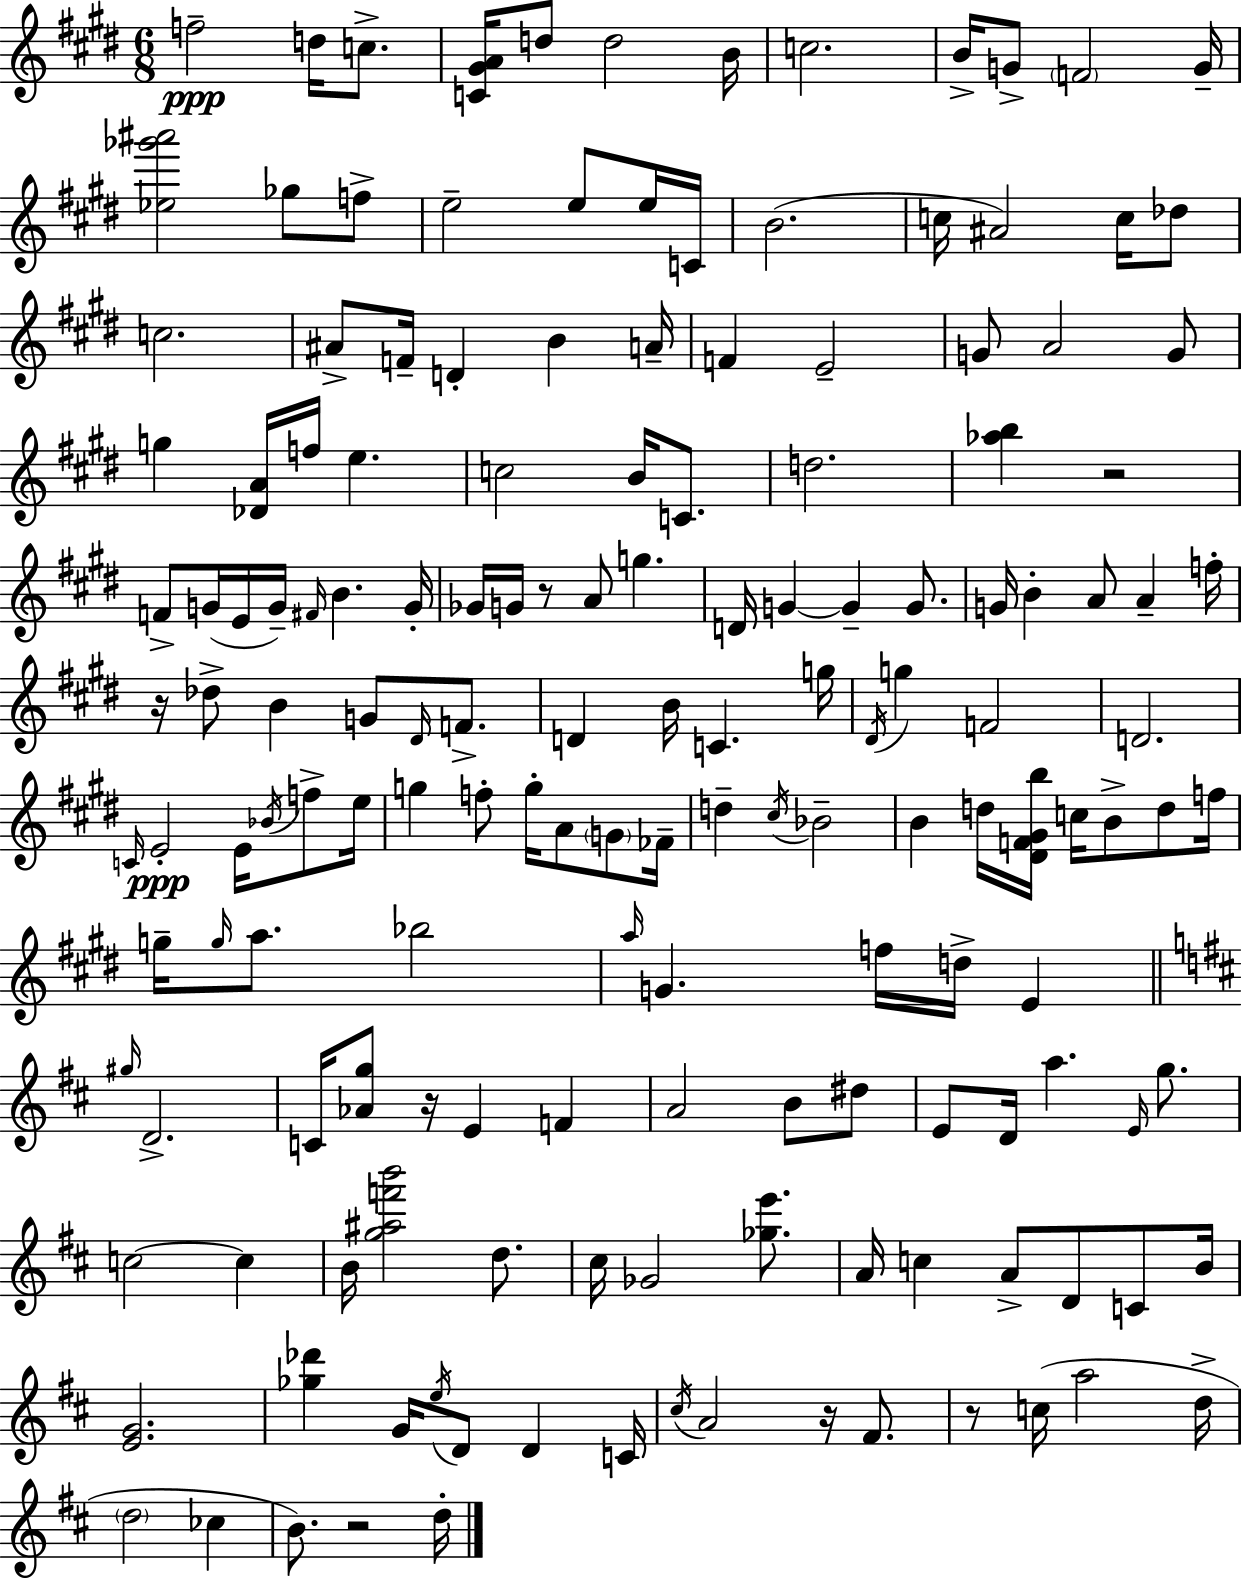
X:1
T:
M:6/8
L:1/8
K:E
!ppp!!tenuto!=f4 =d/2 !accent!=c3/2 | [=CGA]/2 =d =d4 B/2 | =c6 | !accent!B/2 !accent!=G =F4 !tenuto!=G/2 |
[_e_g'^a']4 _g !accent!=f | !tenuto!e4 e e/2 =C/2 | (B6 | =c/2 ^A4) =c/2 _d |
=c6 | !accent!^A !tenuto!=F/2 .=D2 B2 !tenuto!=A/2 | =F2 !tenuto!E4 | =G A4 =G |
=g2 [_DA]/2 =f/2 e3 | =c4 B/2 =C3/2 | =d6 | [_ab]2 z4 |
!accent!=F (=G/2 E/2 !tenuto!=G/2) {^F/2} B3 .=G/2 | _G/2 =G/2 z A =g3 | =D/2 =G2- !tenuto!=G2 =G3/2 | =G/2 .B2 A !tenuto!A2 .=f/2 |
z/2 !accent!_d B2 =G {^D/2} !accent!=F3/2 | =D2 B/2 =C3 =g/2 | {/D/2} =g2 =F4 | =D6 |
{=C/2} !ppp!.E4 E/2 {/_B/2} !accent!=f e/2 | =g2 .=f .=g/2 A =G !tenuto!_F/2 | !tenuto!=d2 {/c/2} !tenuto!_B4 | B2 =d/2 [^D=FGb]/2 =c/2 !accent!B =d =f/2 |
!tenuto!=g/2 {=g/2} a3/2 _b4 | {a/2} =G3 =f/2 !accent!=d/2 E2 ||
K:Bm
{^g/2} !accent!D6 | =C/2 [_Ag] z/2 E2 =F2 | A4 B ^d | E D/2 a3 {E/2} g3/2 |
=c4- =c2 | B/2 [g^a=f'b']4 d3/2 | c/2 _G4 [_ge']3/2 | A/2 =c2 !accent!A D =C B/2 |
[EG]6 | [_g_d']2 =G/2 {/e/2} =D =D2 =C/2 | {/c/2} A4 z/2 F3/2 | z (=c/2 a4 !accent!d/2 |
d4 _c2 | B3/2) z4 .d/2 |]